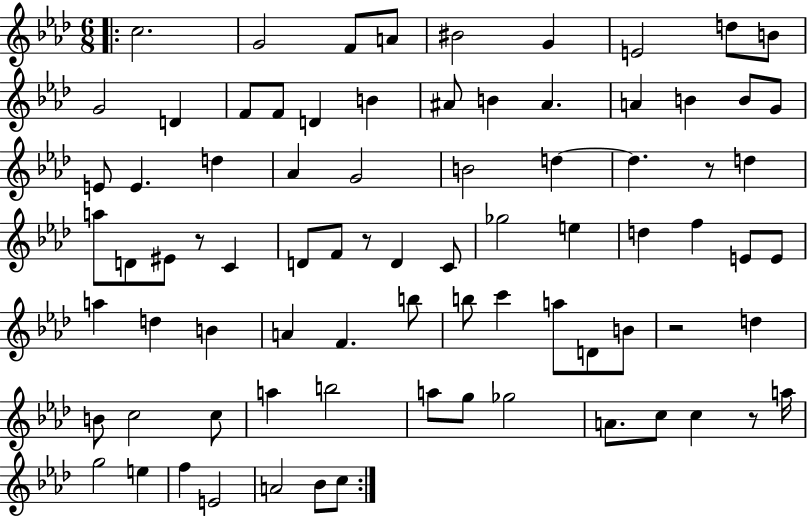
C5/h. G4/h F4/e A4/e B#4/h G4/q E4/h D5/e B4/e G4/h D4/q F4/e F4/e D4/q B4/q A#4/e B4/q A#4/q. A4/q B4/q B4/e G4/e E4/e E4/q. D5/q Ab4/q G4/h B4/h D5/q D5/q. R/e D5/q A5/e D4/e E#4/e R/e C4/q D4/e F4/e R/e D4/q C4/e Gb5/h E5/q D5/q F5/q E4/e E4/e A5/q D5/q B4/q A4/q F4/q. B5/e B5/e C6/q A5/e D4/e B4/e R/h D5/q B4/e C5/h C5/e A5/q B5/h A5/e G5/e Gb5/h A4/e. C5/e C5/q R/e A5/s G5/h E5/q F5/q E4/h A4/h Bb4/e C5/e